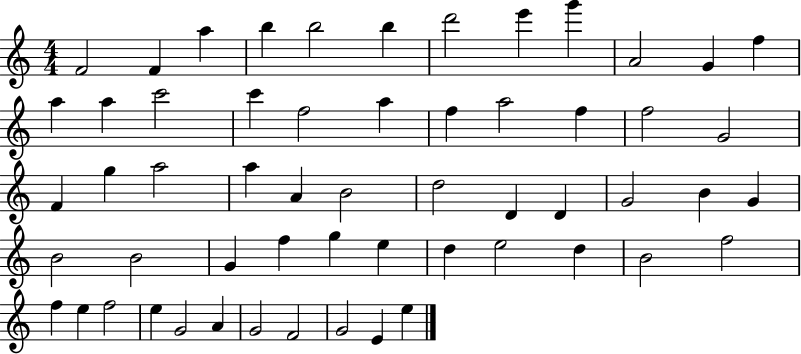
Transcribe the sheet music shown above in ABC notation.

X:1
T:
M:4/4
L:1/8
K:C
F4 F2 a2 | b2 b4 b2 | d'4 e'2 g'2 | A4 G2 f2 |
a2 a2 c'4 | c'2 f4 a2 | f2 a4 f2 | f4 G4 |
F2 g2 a4 | a2 A2 B4 | d4 D2 D2 | G4 B2 G2 |
B4 B4 | G2 f2 g2 e2 | d2 e4 d2 | B4 f4 |
f2 e2 f4 | e2 G4 A2 | G4 F4 | G4 E2 e2 |]